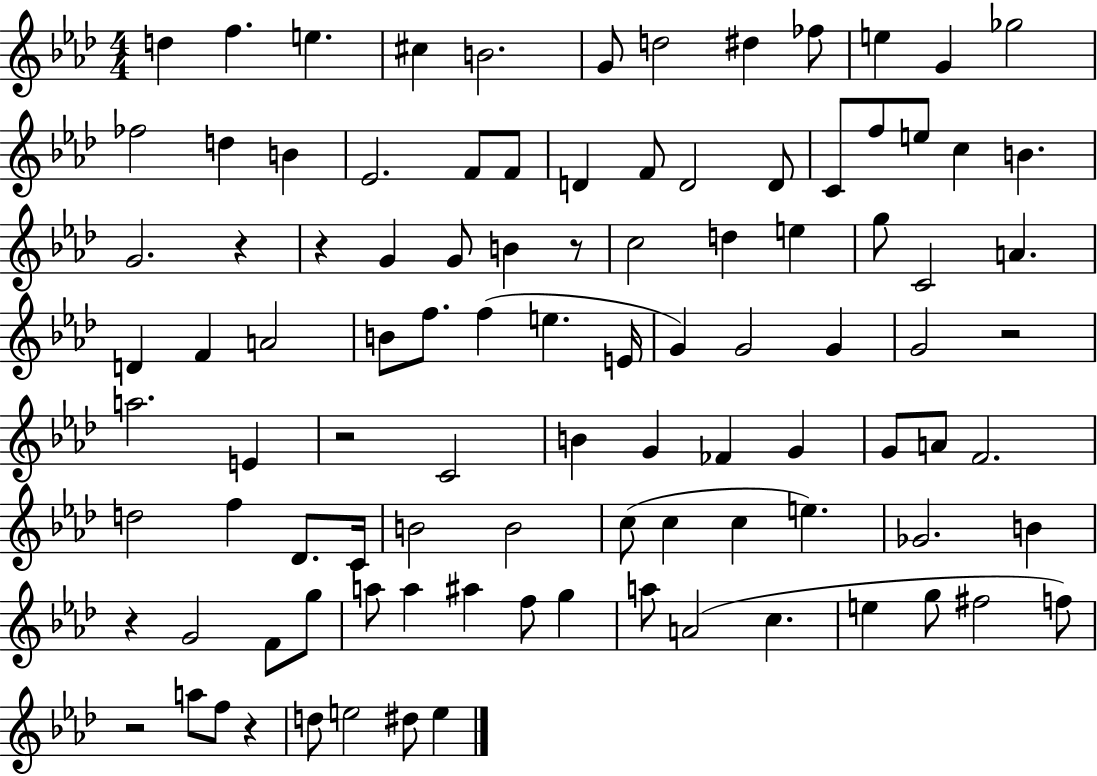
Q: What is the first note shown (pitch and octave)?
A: D5